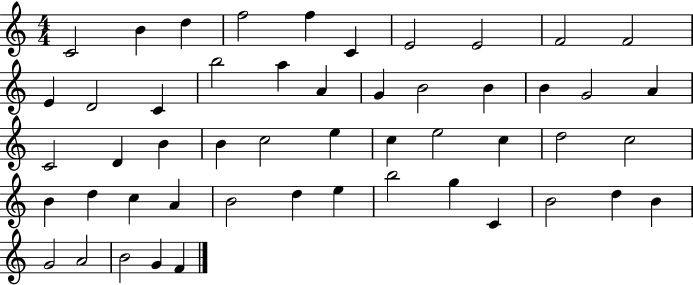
{
  \clef treble
  \numericTimeSignature
  \time 4/4
  \key c \major
  c'2 b'4 d''4 | f''2 f''4 c'4 | e'2 e'2 | f'2 f'2 | \break e'4 d'2 c'4 | b''2 a''4 a'4 | g'4 b'2 b'4 | b'4 g'2 a'4 | \break c'2 d'4 b'4 | b'4 c''2 e''4 | c''4 e''2 c''4 | d''2 c''2 | \break b'4 d''4 c''4 a'4 | b'2 d''4 e''4 | b''2 g''4 c'4 | b'2 d''4 b'4 | \break g'2 a'2 | b'2 g'4 f'4 | \bar "|."
}